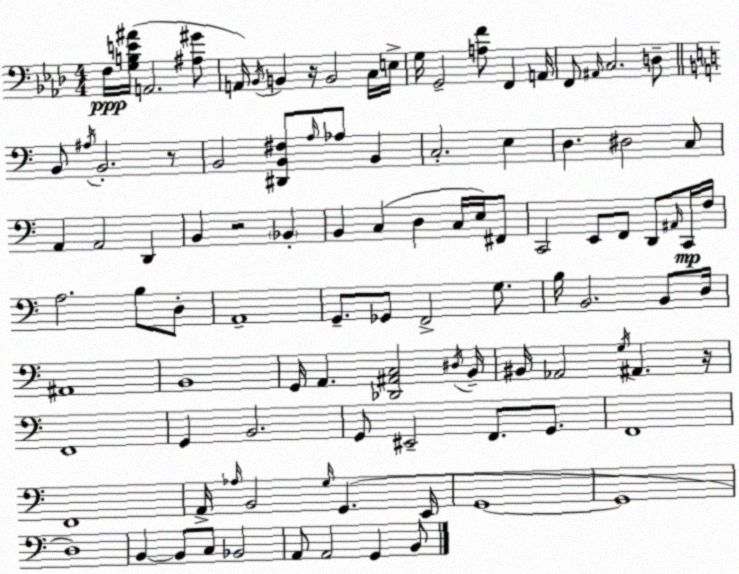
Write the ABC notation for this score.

X:1
T:
M:4/4
L:1/8
K:Fm clef=bass
!ppp!F,/2 ([G,=B,=E^A]/2 =A,,6 [^A,^G] | =A,,/2) {/B,,/2} =B,,2 z/2 =B,,4 C,/2 !accent!=E,/2 | G,/2 !tenuto!G,,4 [=A,F] F,,2 =A,,/2 | F,, {^A,,/2} C,6 !tenuto!=D, ||
K:Am clef=bass
B,, {/^A,/2} .B,,6 z | B,,4 [^D,,B,,^F,] {A,/2} _A, B,,2 | .C,6 E,2 | D,3 ^D,4 C, |
A,,2 A,,4 D,,2 | B,,2 z4 ._B,,2 | B,,2 (C,2 D,2 C,/2 E,/2) ^F,, | C,,4 E,, F,, D,, {^A,,/2} !mp!C,,/2 F,/2 |
A,6 B, .D, | !tenuto!A,,8 | !tenuto!G,,3/2 _G,, !accent!F,,4 =G,3/2 | B,/2 B,,6 B,, D,/2 |
^A,,8 | B,,8 | G,,/2 A,,3 [_D,,^A,,C,]4 {/^D,/2} !tenuto!B,,/2 | ^B,,/2 _A,,4 {/G,/2} ^A,,3 z/2 |
F,,8 | G,,2 B,,6 | G,, !tenuto!^E,,4 F,,3/2 G,,3/2 | F,,8 |
F,,8 | !accent!A,,/2 {_A,/2} B,,4 {G,/2} (G,,3 E,,/2 | G,,8- | G,,8 |
D,8) | B,,2- B,, C, _B,,4 | A,, A,,4 G,,2 B,, |]